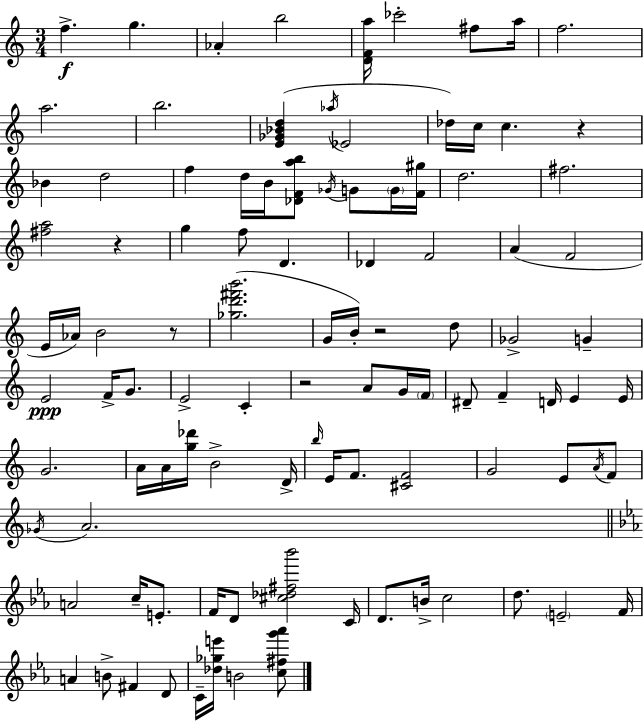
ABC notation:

X:1
T:
M:3/4
L:1/8
K:Am
!f!!accent!f3 g3 | ._A2 b4 | [DFa]/2 ._c'4 ^f a/2 | f6 |
a6 | b6 | ([E_G_Bd]2 {/_a/2} _E4 | _d/2) c/2 c3 z2 |
_B2 d4 | f2 d/2 B/2 [_DFab] {/_G/2} =G =G/2 [F^g]/2 | d6 | ^f6 |
[^fa]4 z2 | g2 f D3 | _D2 F4 | (A2 F4 |
E/2 _A/2) B4 z | ([_gd'^f'b']6 | G/2 .B/2) z4 d | !accent!_G4 !tenuto!=G2 |
!ppp!E4 !accent!F/2 G3/2 | !accent!E4 .C2 | z4 A G/2 F/2 | !tenuto!^D !tenuto!F2 =D/2 E2 E/2 |
G6 | A/2 A/2 [g_d']/2 !accent!B4 !accent!=D/2 | {b/2} E/2 F3/2 [^CF]4 | G4 E {/A/2} F |
{/_G/2} A6 ||
K:Cm
=A4 !tenuto!c/2 .=E3/2 | F/2 D [^c_d^fb']4 =C/2 | D3/2 !accent!=B/2 c4 | d3/2 !tenuto!=E4 F/2 |
=A2 !accent!=B ^F2 D | !tenuto!C/2 [_d_g=e']/2 =B4 [c^f=g'a'] |]